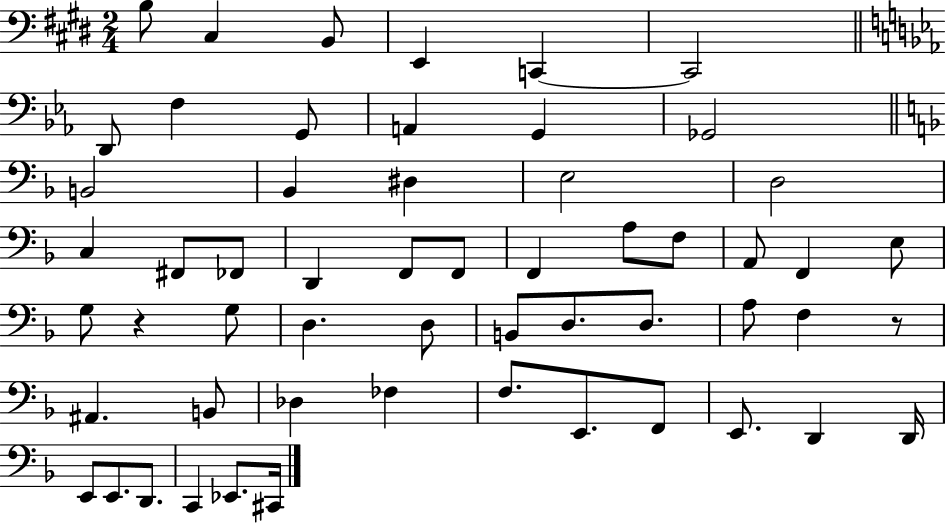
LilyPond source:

{
  \clef bass
  \numericTimeSignature
  \time 2/4
  \key e \major
  b8 cis4 b,8 | e,4 c,4~ | c,2 | \bar "||" \break \key c \minor d,8 f4 g,8 | a,4 g,4 | ges,2 | \bar "||" \break \key f \major b,2 | bes,4 dis4 | e2 | d2 | \break c4 fis,8 fes,8 | d,4 f,8 f,8 | f,4 a8 f8 | a,8 f,4 e8 | \break g8 r4 g8 | d4. d8 | b,8 d8. d8. | a8 f4 r8 | \break ais,4. b,8 | des4 fes4 | f8. e,8. f,8 | e,8. d,4 d,16 | \break e,8 e,8. d,8. | c,4 ees,8. cis,16 | \bar "|."
}